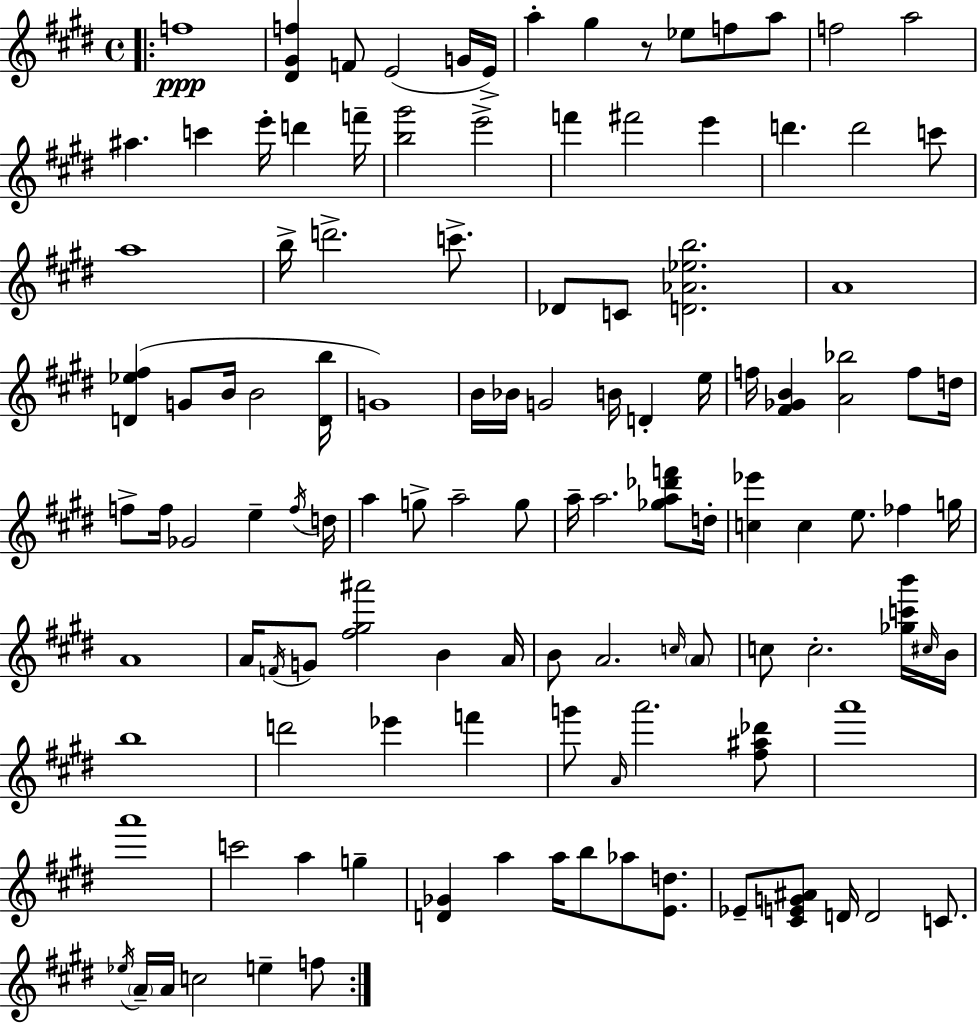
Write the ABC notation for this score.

X:1
T:
M:C
L:1/8
K:E
|: !ppp!=f8 | [DG=f]2 =F (E4 =G/2 !accent!E/2) | .a2 g2 z _e =f a | =f4 a4 |
^a3 =c'2 .e'/2 =d'2 !tenuto!=f'/2 | [bg']4 !accent!e'4 | =f'2 ^f'4 e'2 | =d'3 =d'4 =c' |
a8 | !accent!b/2 !accent!=d'6 !accent!=c'3/2 | _D =C [=D_A_eb]6 | A8 |
([=D_ef]2 =G B/2 B4 [=Db]/2 | =G8) | B/2 _B/2 =G4 =B/2 .=D2 e/2 | =f/2 [^F_GB]2 [A_b]4 =f =d/2 |
!accent!=f =f/2 _G4 !tenuto!e2 {/=f/2} =d/2 | a2 !accent!=g !tenuto!a4 =g | !tenuto!a/2 a6 [_ga_d'=f'] .=d/2 | [=c_e']2 =c2 =e3/2 _f2 =g/2 |
A8 | A/2 {/=F/2} =G [^f^g^a']4 B2 =A/2 | B A6 {=c/2} A | =c .=c6 [_g=c'b']/2 {^c/2} B/2 |
b8 | =d'4 _e'2 =f'2 | =g' {A/2} a'6 [f^a_d'] | a'8 |
a'8 | =c'4 a2 !tenuto!=g2 | [=D_G]2 a2 a/2 b _a [E=d]3/2 | !tenuto!_E [C=E=G^A] =D/2 =D4 =C3/2 |
{/_e/2} !tenuto!A/2 A/2 =c4 !tenuto!=e2 =f :|